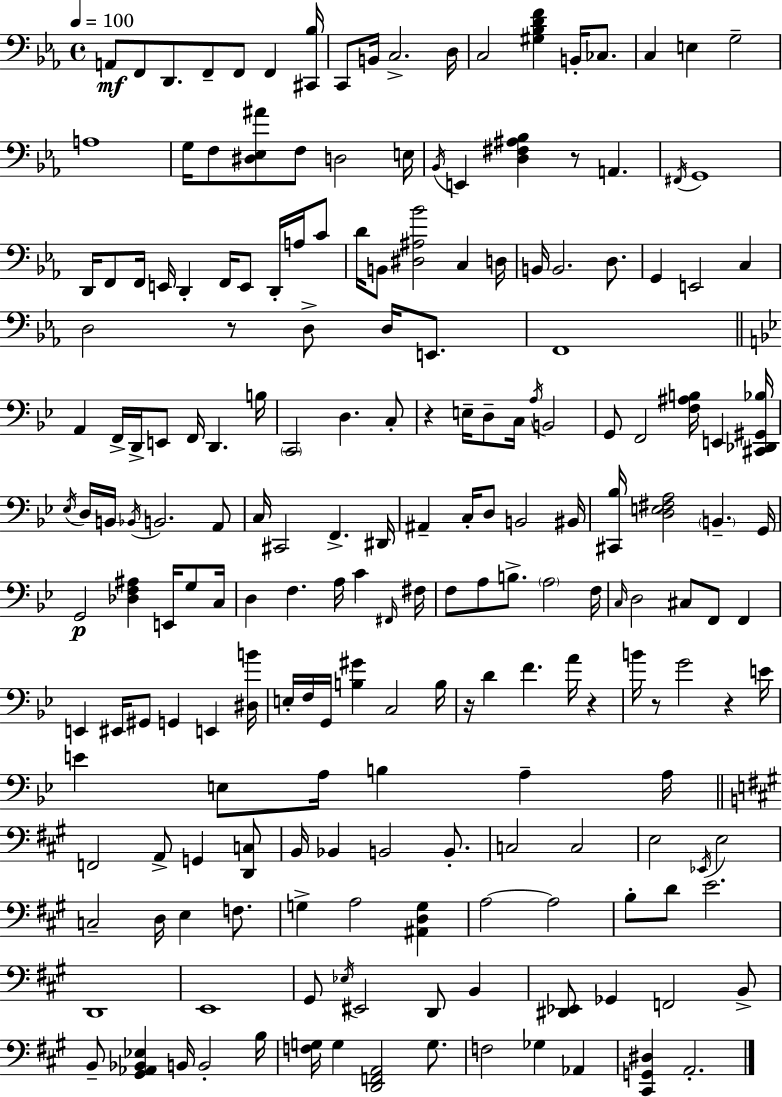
X:1
T:
M:C
L:1/8
Q:1/4=100
K:Eb clef=bass
!mf!=A,, F,, D,,3/2 !tenuto!F,, F,, F,,2 [^C,,B,]/2 | C,, =B,,/2 !accent!C,6 D,/2 | C,4 [^G,B,DF]2 .=B,,/2 _C,3/2 | C,2 =E,2 !tenuto!G,4 |
=A,8 | G,/2 F, [^D,E,^A] F, =D,4 =E,/2 | {/B,,/2} =E,,2 [D,^F,^A,B,]2 z =A,,3 | {/^F,,/2} G,,8 |
D,,/2 F,, F,,/2 =E,,/2 .D,,2 F,,/2 =E,, .D,,/2 =A,/2 C | D/2 =B,, [^D,^A,_B]4 C,2 =D,/2 | =B,,/2 =B,,6 D,3/2 | G,,2 =E,,4 C,2 |
D,4 z !accent!D, D,/2 =E,,3/2 | F,,8 ||
K:Bb clef=bass
A,,2 !accent!F,,/2 !accent!D,,/2 =E,, F,,/2 D,,3 =B,/2 | C,,4 D,3 .C, | z2 !tenuto!=E,/2 !tenuto!D, C,/2 {/A,/2} =B,,4 | G,, F,,4 [F,^A,=B,]/2 =E,,2 [^C,,_D,,^G,,_B,]/2 |
{/E,/2} D,/2 =B,,/2 {/_B,,/2} =B,,6 A,, | C,/2 ^C,,4 !accent!F,,3 ^D,,/2 | !tenuto!^A,,2 .C,/2 D, =B,,4 ^B,,/2 | [^C,,B,]/2 [D,=E,^F,A,]4 !tenuto!=B,,3 G,,/2 |
!p!G,,4 [_D,F,^A,]2 =E,,/2 G, C,/2 | D,2 F,3 A,/2 C2 {^F,,/2} ^F,/2 | F, A, !accent!=B,3/2 A,4 F,/2 | {C,/2} D,4 ^C, F,, F,,2 |
=E,,2 ^E,,/2 ^G,, =G,,2 =E,,2 [^D,=B]/2 | .=E,/2 F,/2 G,,/2 [=B,^G]2 C,4 =B,/2 | z/2 D2 F3 A/2 z2 | =B/2 z G4 z2 =E/2 |
=E2 =E, A,/2 =B,2 !tenuto!A,2 A,/2 ||
K:A clef=bass
=F,,4 !accent!A,, =G,,2 [D,,=C,] | B,,/2 _B,,2 =B,,4 .=B,,3/2 | =C,4 =C,4 | E,4 {/_E,,/2} =E,4 |
!tenuto!=C,4 D,/2 E,2 =F,3/2 | !accent!=G,2 A,4 [^A,,D,=G,]2 | A,4- A,4 | .B, D E6 |
D,,8 | E,,8 | G,, {/_E,/2} ^E,,4 D,, B,,2 | [^D,,_E,,] _G,,2 =F,,4 !accent!B,, |
!tenuto!B,, [G,,_A,,_B,,_E,]2 =B,,/2 .=B,,4 =B,/2 | [=F,=G,]/2 =G,2 [D,,=F,,A,,]4 =G,3/2 | =F,4 _G,2 _A,,2 | [C,,=G,,^D,]2 .A,,6 |]